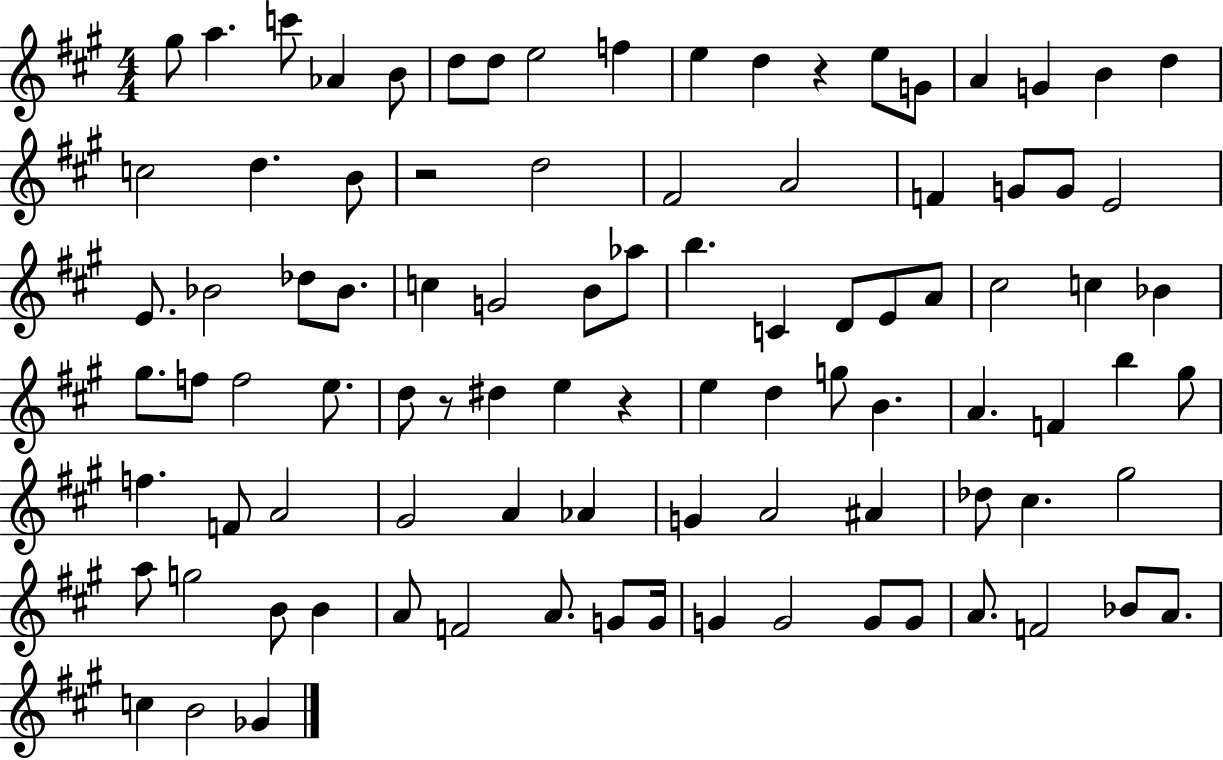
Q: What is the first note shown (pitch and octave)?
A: G#5